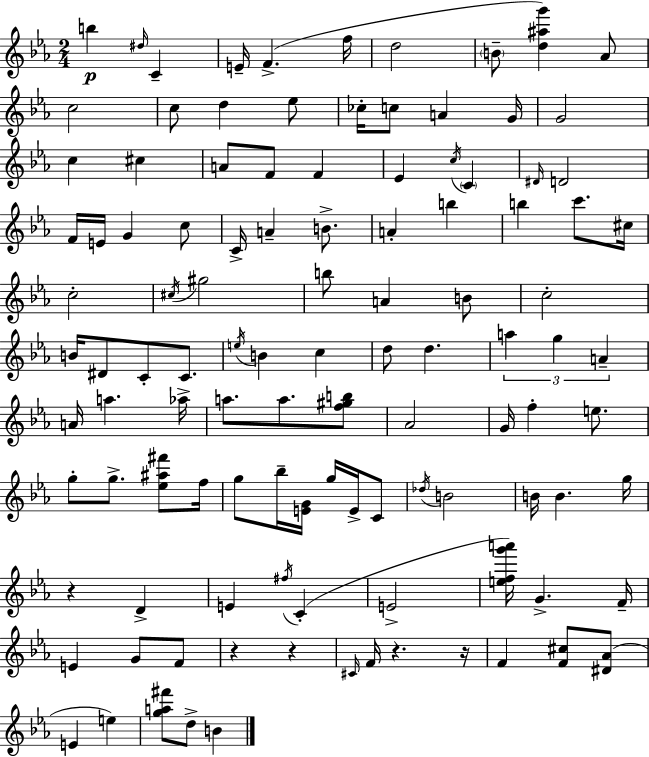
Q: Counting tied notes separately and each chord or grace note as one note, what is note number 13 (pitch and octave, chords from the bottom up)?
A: D5